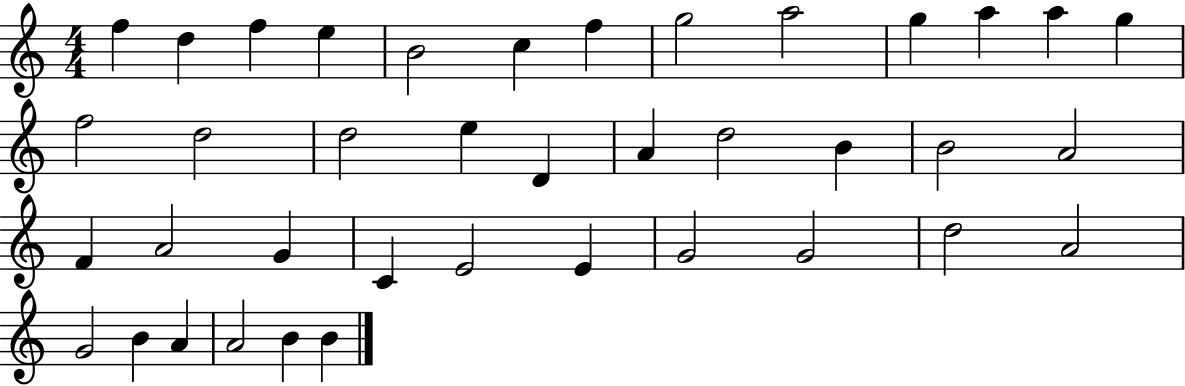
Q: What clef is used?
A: treble